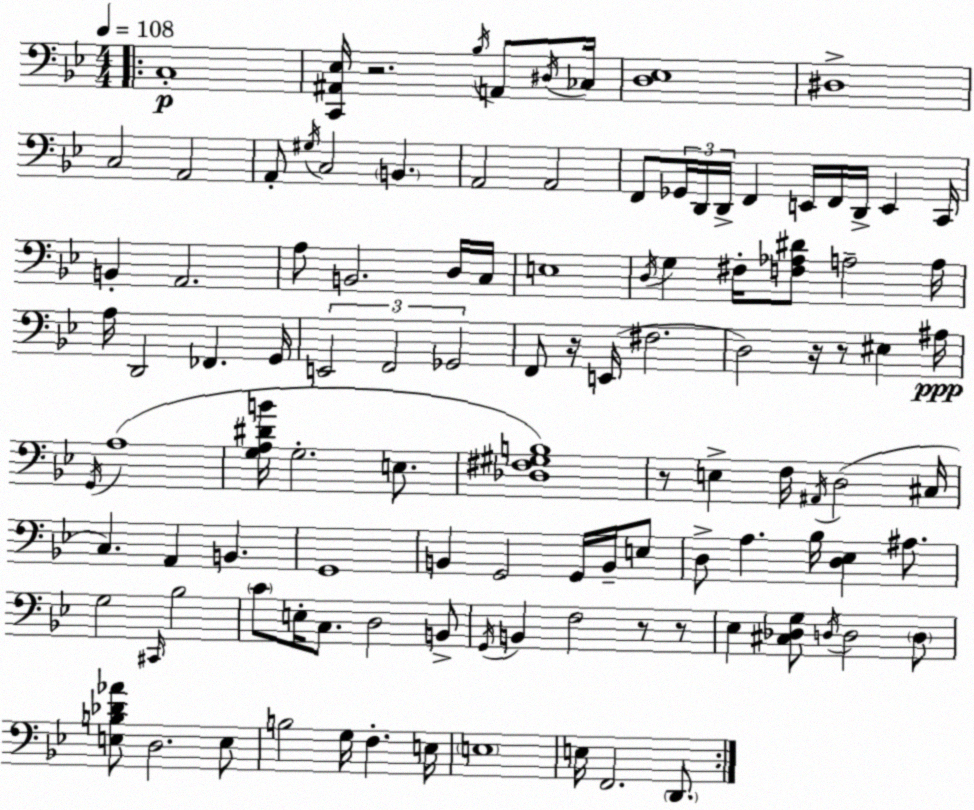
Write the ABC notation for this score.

X:1
T:
M:4/4
L:1/8
Q:1/4=108
K:Gm clef=bass
|: !p!.C,8 | [C,,^A,,E,]/2 z6 {/B,/2} =A,, {/^D,/2} _C,/2 | [D,E,]8 | !accent!^D,8 |
C,4 A,,4 | .A,, {/^G,/2} C,4 =B,,3 | A,,4 A,,4 | F,, (3_G,,/2 D,,/2 !accent!D,,/2 F,,2 =E,,/2 F,,/2 !accent!D,,/2 =E,,2 C,,/2 |
.=B,,2 A,,6 | A, =B,,6 D,/2 C,/2 | =E,8 | {/D,/2} G,2 .^F,/2 [=F,_A,^D] !tenuto!=A,4 =A,/2 |
A,/2 D,,4 _F,,3 G,,/2 | (3=E,,4 F,,4 _G,,4 | F,, z/2 (=E,,/2 ^F,6 | D,4) z/2 z ^E,2 !ppp!^A,/2 |
{/G,,/2} (A,8 | [G,A,^D=B]/2 .G,6 =E,3/2 | [_D,^F,^G,=B,]8) | z !accent!=E,2 F,/2 {/^A,,/2} (D,4 ^C,/2 |
C,3) A,,2 =B,,3 | G,,8 | =B,,2 G,,4 G,,/2 !tenuto!=B,,/2 =E, | !accent!D, A,3 B,/2 [D,E,]2 ^A,3/2 |
G,4 {^C,,/2} B,4 | C .=E,/2 C,3/2 D,4 !accent!=B,, | {/G,,/2} =B,,2 F,4 z z | E,2 [^C,_D,G,] {/=D,/2} =D,4 =D, |
[=E,=B,_D_A] =D,6 =E, | =B,4 G,/2 .F,3 =E,/2 | =E,8 | =E,/2 F,,6 D,,3/2 :|